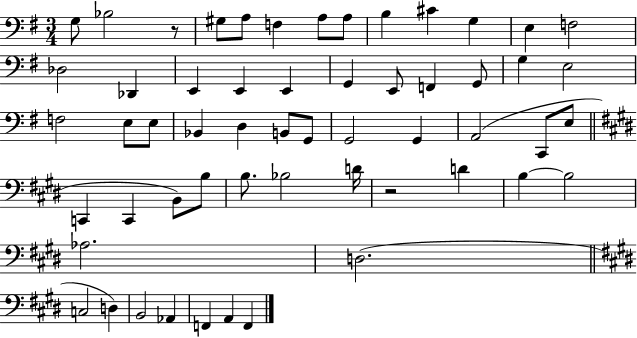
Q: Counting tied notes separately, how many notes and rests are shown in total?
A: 56